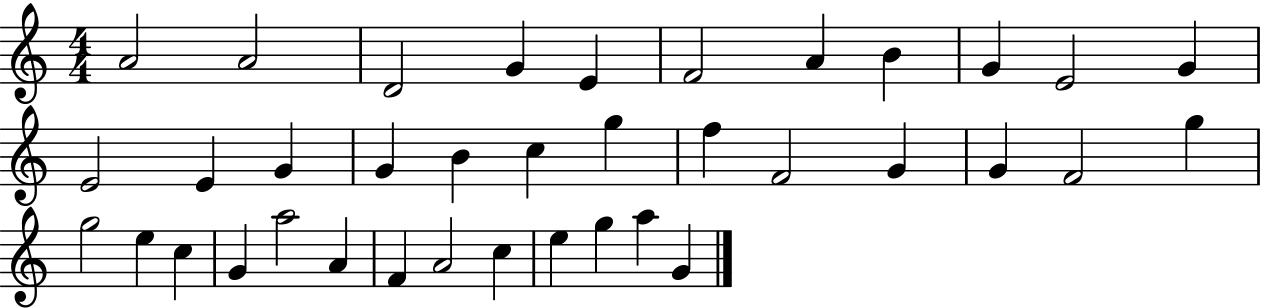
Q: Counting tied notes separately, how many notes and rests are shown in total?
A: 37